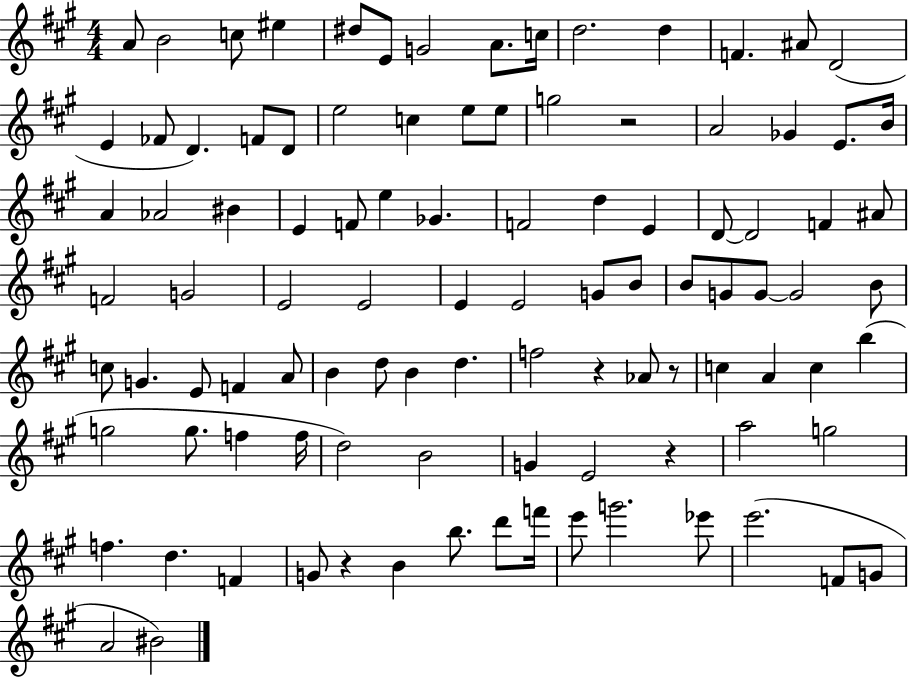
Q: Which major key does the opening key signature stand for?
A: A major